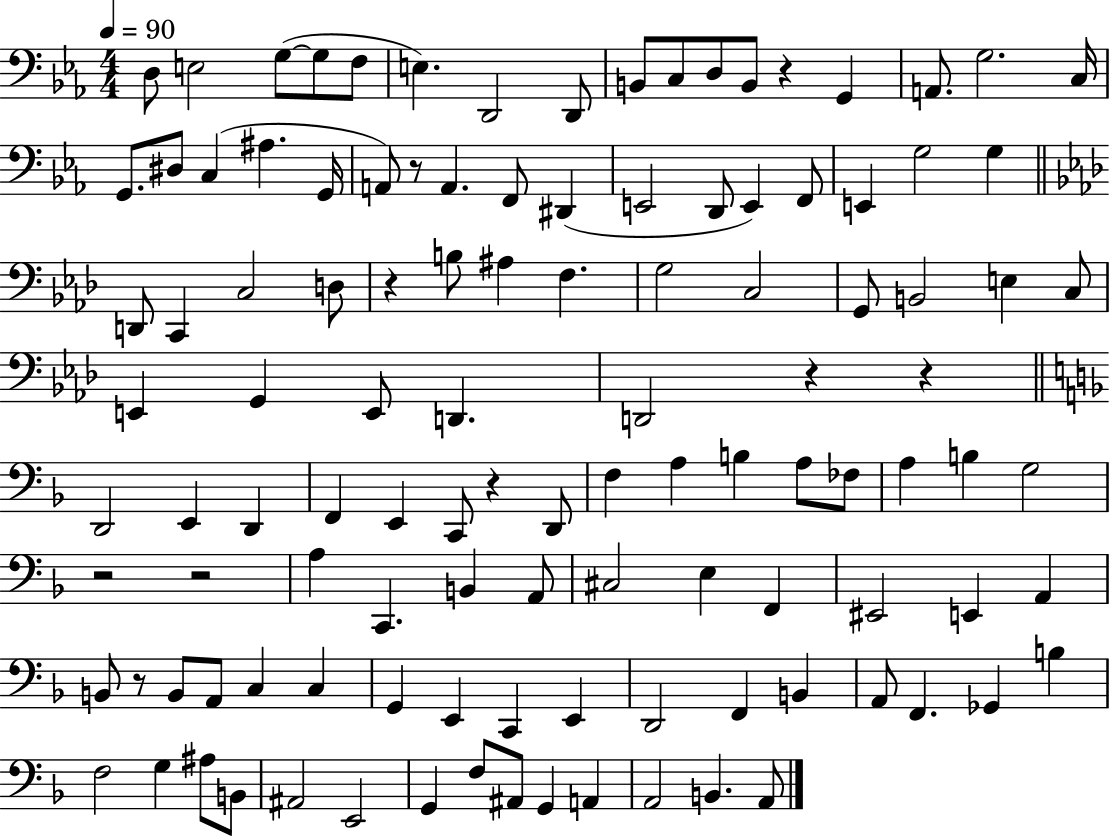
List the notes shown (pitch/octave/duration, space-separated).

D3/e E3/h G3/e G3/e F3/e E3/q. D2/h D2/e B2/e C3/e D3/e B2/e R/q G2/q A2/e. G3/h. C3/s G2/e. D#3/e C3/q A#3/q. G2/s A2/e R/e A2/q. F2/e D#2/q E2/h D2/e E2/q F2/e E2/q G3/h G3/q D2/e C2/q C3/h D3/e R/q B3/e A#3/q F3/q. G3/h C3/h G2/e B2/h E3/q C3/e E2/q G2/q E2/e D2/q. D2/h R/q R/q D2/h E2/q D2/q F2/q E2/q C2/e R/q D2/e F3/q A3/q B3/q A3/e Fb3/e A3/q B3/q G3/h R/h R/h A3/q C2/q. B2/q A2/e C#3/h E3/q F2/q E#2/h E2/q A2/q B2/e R/e B2/e A2/e C3/q C3/q G2/q E2/q C2/q E2/q D2/h F2/q B2/q A2/e F2/q. Gb2/q B3/q F3/h G3/q A#3/e B2/e A#2/h E2/h G2/q F3/e A#2/e G2/q A2/q A2/h B2/q. A2/e